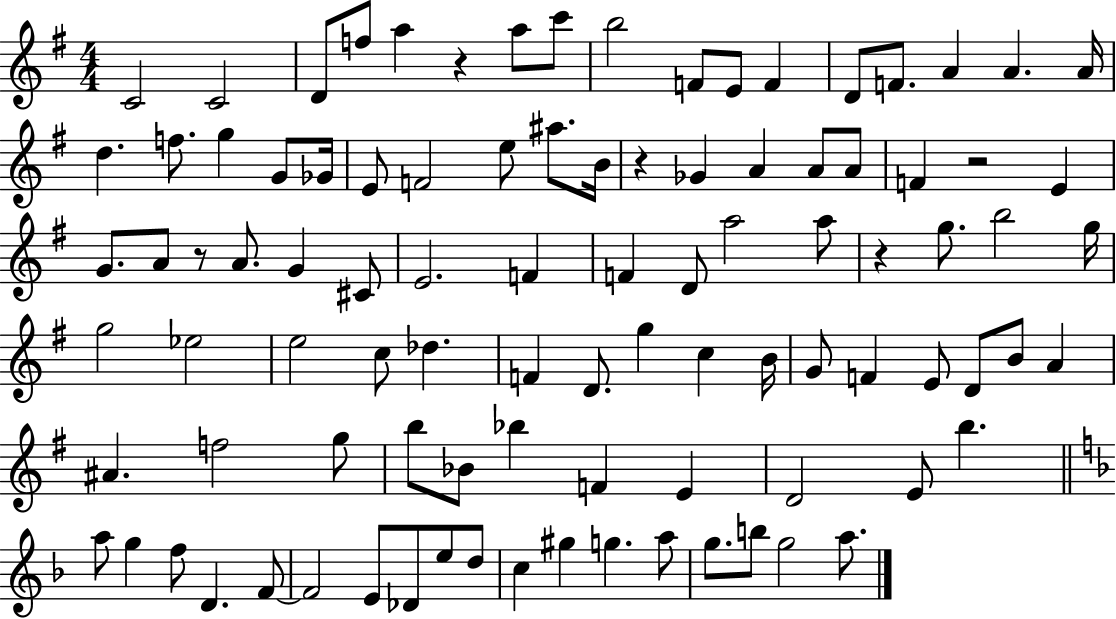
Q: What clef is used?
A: treble